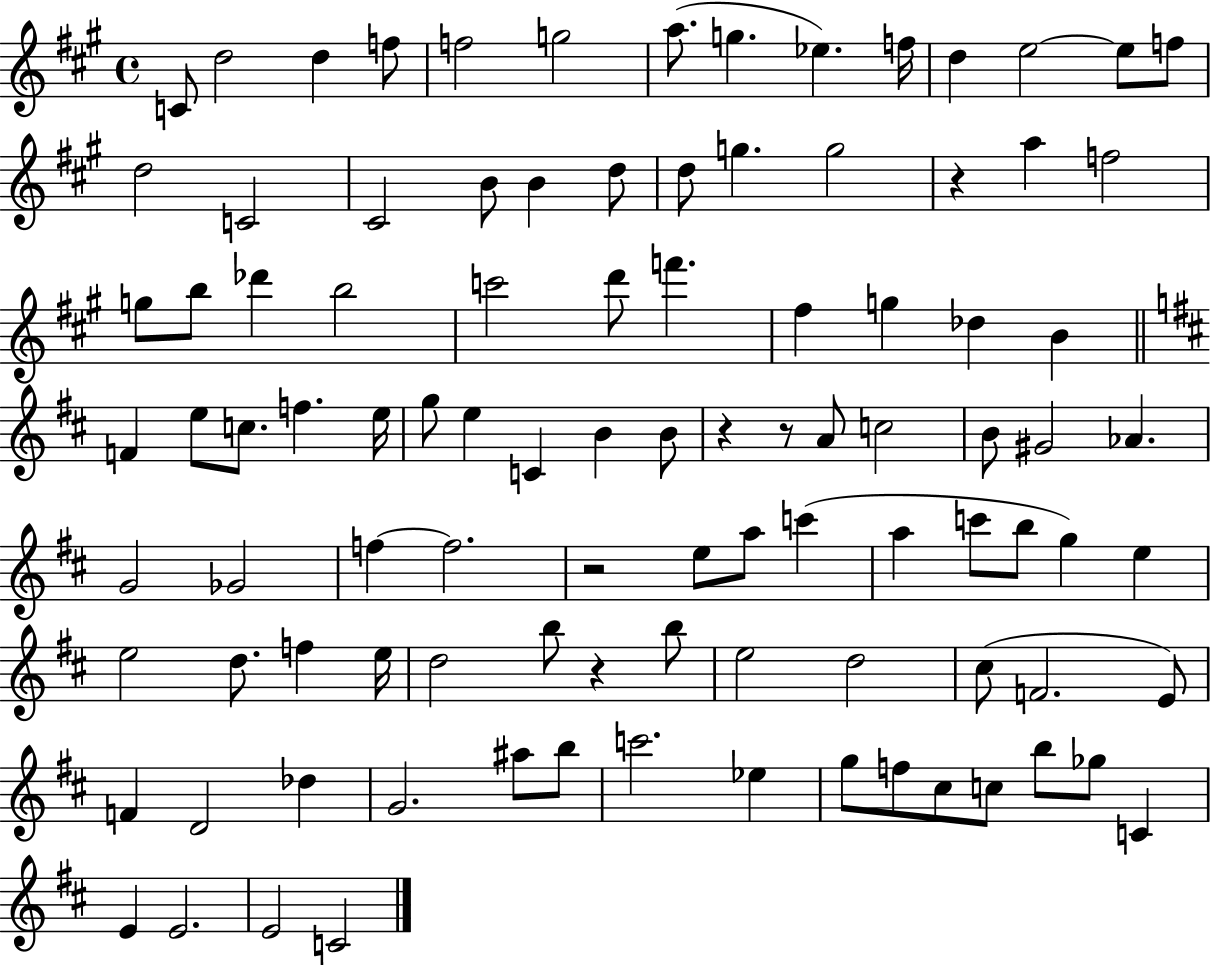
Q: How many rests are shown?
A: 5